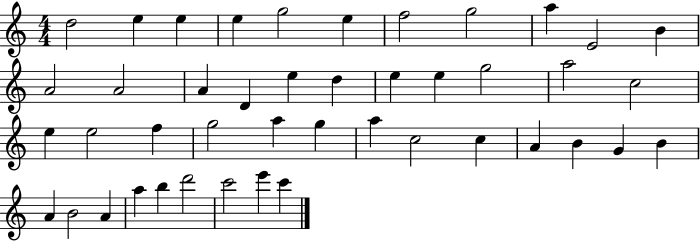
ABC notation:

X:1
T:
M:4/4
L:1/8
K:C
d4 e2 e2 | e2 g4 e2 | f4 g4 | a2 E4 B2 |
A4 A4 | A2 D2 e2 d2 | e2 e2 g4 | a4 c4 |
e2 e4 f2 | g4 a2 g2 | a2 c4 c2 | A2 B2 G2 B2 |
A2 B4 A2 | a2 b2 d'4 | c'4 e'2 c'2 |]